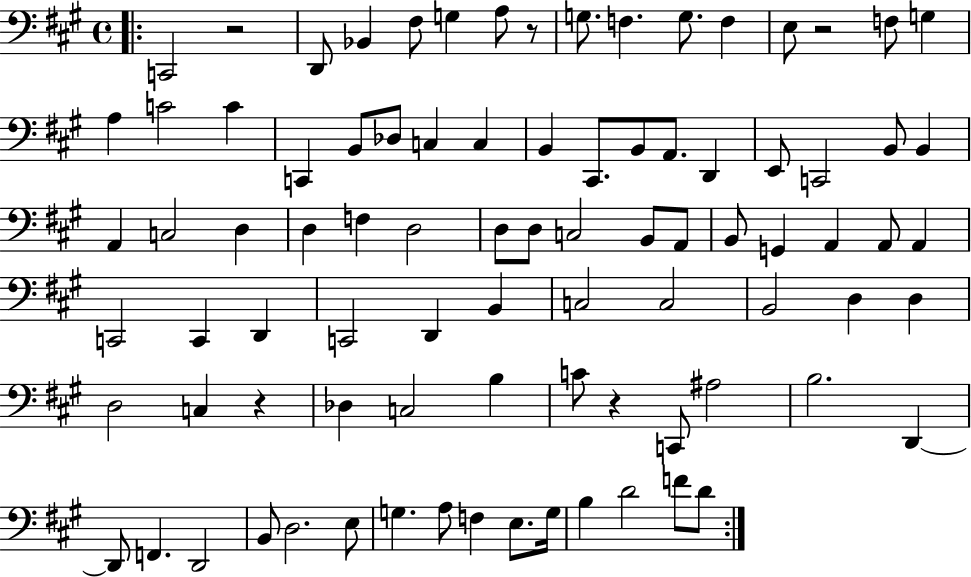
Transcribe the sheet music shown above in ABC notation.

X:1
T:
M:C
L:1/8
K:A clef=bass
|: =C,,4 z4 | D,, _B,,2 F, =G,2 A, z | =G,3/2 =F,3 =G,3/2 =F,2 | E, z4 =F, =G,2 |
A,2 =C4 =C2 | =C,,2 B,, _D, =C,2 =C,2 | B,,2 C,,3/2 B,, A,,3/2 D,,2 | E,, =C,,4 B,, B,,2 |
A,,2 =C,4 D,2 | D,2 =F,2 D,4 | D, D, =C,4 B,, A,, | B,, =G,,2 A,,2 A,, A,,2 |
=C,,4 =C,,2 D,,2 | =C,,4 D,,2 B,,2 | =C,4 =C,4 | B,,4 D,2 D,2 |
D,4 =C,2 z2 | _D,2 =C,4 B,2 | =C z2 =C,, ^A,4 | B,6 D,,2- |
D,, =F,,3 D,,4 | B,, D,6 E, | =G,3 A, =F,2 E,3/2 =G,/2 | B,2 D4 =F D :|